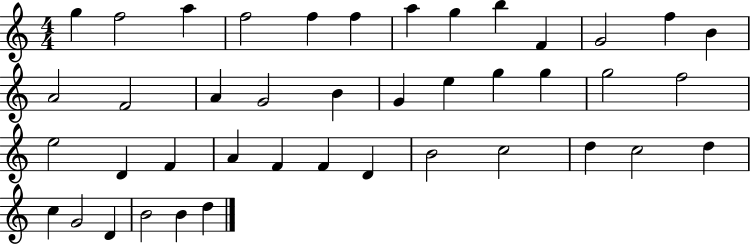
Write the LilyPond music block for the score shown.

{
  \clef treble
  \numericTimeSignature
  \time 4/4
  \key c \major
  g''4 f''2 a''4 | f''2 f''4 f''4 | a''4 g''4 b''4 f'4 | g'2 f''4 b'4 | \break a'2 f'2 | a'4 g'2 b'4 | g'4 e''4 g''4 g''4 | g''2 f''2 | \break e''2 d'4 f'4 | a'4 f'4 f'4 d'4 | b'2 c''2 | d''4 c''2 d''4 | \break c''4 g'2 d'4 | b'2 b'4 d''4 | \bar "|."
}